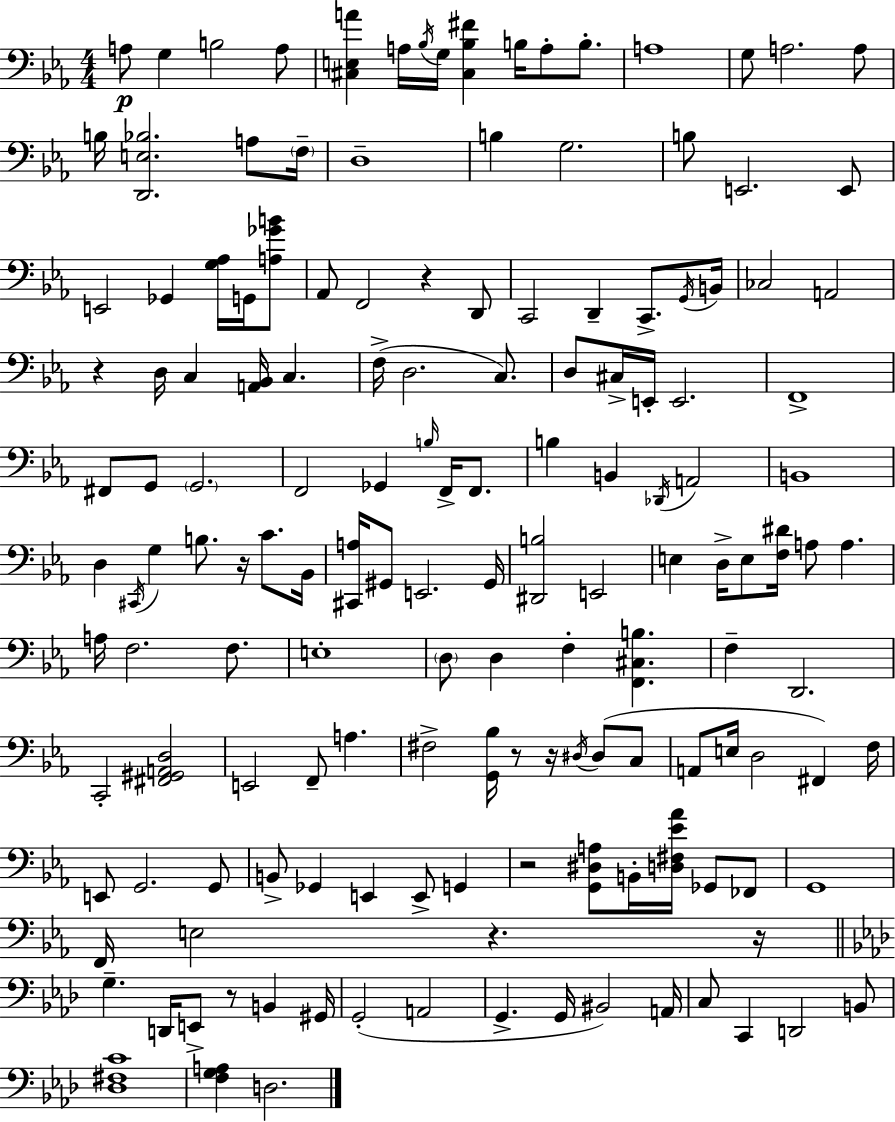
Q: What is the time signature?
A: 4/4